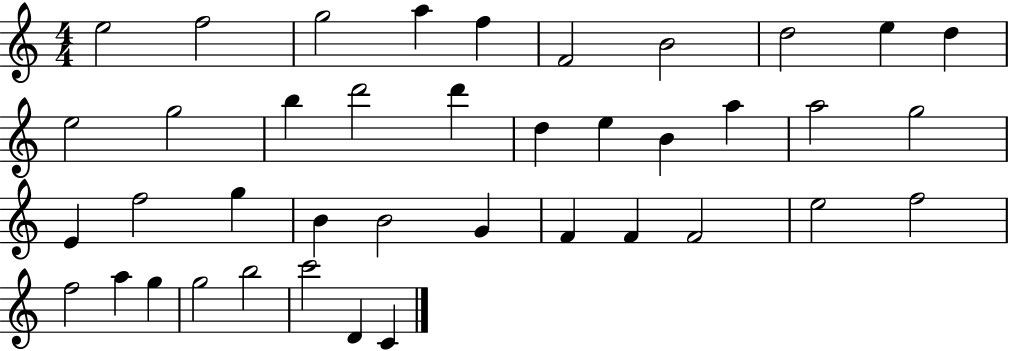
E5/h F5/h G5/h A5/q F5/q F4/h B4/h D5/h E5/q D5/q E5/h G5/h B5/q D6/h D6/q D5/q E5/q B4/q A5/q A5/h G5/h E4/q F5/h G5/q B4/q B4/h G4/q F4/q F4/q F4/h E5/h F5/h F5/h A5/q G5/q G5/h B5/h C6/h D4/q C4/q